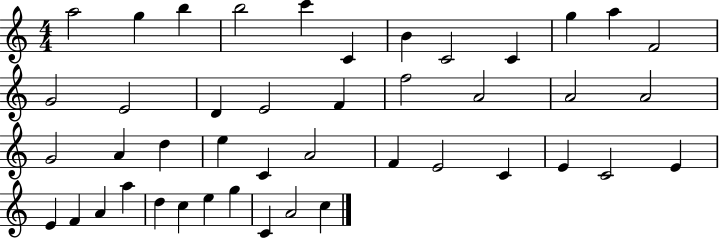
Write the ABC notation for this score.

X:1
T:
M:4/4
L:1/8
K:C
a4 g2 b2 | b4 c'2 C2 | B2 C4 C2 | g2 a2 F4 |
G4 E4 | D2 E4 F2 | f4 A4 | A4 A4 |
G4 A2 d2 | e2 C2 A4 | F2 E4 C2 | E2 C4 E2 |
E2 F2 A2 a2 | d2 c2 e2 g2 | C2 A4 c2 |]